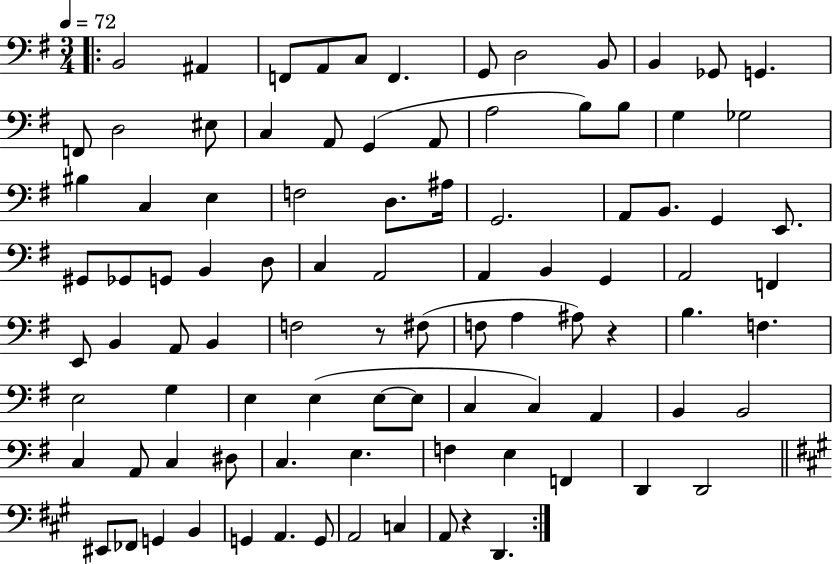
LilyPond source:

{
  \clef bass
  \numericTimeSignature
  \time 3/4
  \key g \major
  \tempo 4 = 72
  \repeat volta 2 { \bar ".|:" b,2 ais,4 | f,8 a,8 c8 f,4. | g,8 d2 b,8 | b,4 ges,8 g,4. | \break f,8 d2 eis8 | c4 a,8 g,4( a,8 | a2 b8) b8 | g4 ges2 | \break bis4 c4 e4 | f2 d8. ais16 | g,2. | a,8 b,8. g,4 e,8. | \break gis,8 ges,8 g,8 b,4 d8 | c4 a,2 | a,4 b,4 g,4 | a,2 f,4 | \break e,8 b,4 a,8 b,4 | f2 r8 fis8( | f8 a4 ais8) r4 | b4. f4. | \break e2 g4 | e4 e4( e8~ e8 | c4 c4) a,4 | b,4 b,2 | \break c4 a,8 c4 dis8 | c4. e4. | f4 e4 f,4 | d,4 d,2 | \break \bar "||" \break \key a \major eis,8 fes,8 g,4 b,4 | g,4 a,4. g,8 | a,2 c4 | a,8 r4 d,4. | \break }
}